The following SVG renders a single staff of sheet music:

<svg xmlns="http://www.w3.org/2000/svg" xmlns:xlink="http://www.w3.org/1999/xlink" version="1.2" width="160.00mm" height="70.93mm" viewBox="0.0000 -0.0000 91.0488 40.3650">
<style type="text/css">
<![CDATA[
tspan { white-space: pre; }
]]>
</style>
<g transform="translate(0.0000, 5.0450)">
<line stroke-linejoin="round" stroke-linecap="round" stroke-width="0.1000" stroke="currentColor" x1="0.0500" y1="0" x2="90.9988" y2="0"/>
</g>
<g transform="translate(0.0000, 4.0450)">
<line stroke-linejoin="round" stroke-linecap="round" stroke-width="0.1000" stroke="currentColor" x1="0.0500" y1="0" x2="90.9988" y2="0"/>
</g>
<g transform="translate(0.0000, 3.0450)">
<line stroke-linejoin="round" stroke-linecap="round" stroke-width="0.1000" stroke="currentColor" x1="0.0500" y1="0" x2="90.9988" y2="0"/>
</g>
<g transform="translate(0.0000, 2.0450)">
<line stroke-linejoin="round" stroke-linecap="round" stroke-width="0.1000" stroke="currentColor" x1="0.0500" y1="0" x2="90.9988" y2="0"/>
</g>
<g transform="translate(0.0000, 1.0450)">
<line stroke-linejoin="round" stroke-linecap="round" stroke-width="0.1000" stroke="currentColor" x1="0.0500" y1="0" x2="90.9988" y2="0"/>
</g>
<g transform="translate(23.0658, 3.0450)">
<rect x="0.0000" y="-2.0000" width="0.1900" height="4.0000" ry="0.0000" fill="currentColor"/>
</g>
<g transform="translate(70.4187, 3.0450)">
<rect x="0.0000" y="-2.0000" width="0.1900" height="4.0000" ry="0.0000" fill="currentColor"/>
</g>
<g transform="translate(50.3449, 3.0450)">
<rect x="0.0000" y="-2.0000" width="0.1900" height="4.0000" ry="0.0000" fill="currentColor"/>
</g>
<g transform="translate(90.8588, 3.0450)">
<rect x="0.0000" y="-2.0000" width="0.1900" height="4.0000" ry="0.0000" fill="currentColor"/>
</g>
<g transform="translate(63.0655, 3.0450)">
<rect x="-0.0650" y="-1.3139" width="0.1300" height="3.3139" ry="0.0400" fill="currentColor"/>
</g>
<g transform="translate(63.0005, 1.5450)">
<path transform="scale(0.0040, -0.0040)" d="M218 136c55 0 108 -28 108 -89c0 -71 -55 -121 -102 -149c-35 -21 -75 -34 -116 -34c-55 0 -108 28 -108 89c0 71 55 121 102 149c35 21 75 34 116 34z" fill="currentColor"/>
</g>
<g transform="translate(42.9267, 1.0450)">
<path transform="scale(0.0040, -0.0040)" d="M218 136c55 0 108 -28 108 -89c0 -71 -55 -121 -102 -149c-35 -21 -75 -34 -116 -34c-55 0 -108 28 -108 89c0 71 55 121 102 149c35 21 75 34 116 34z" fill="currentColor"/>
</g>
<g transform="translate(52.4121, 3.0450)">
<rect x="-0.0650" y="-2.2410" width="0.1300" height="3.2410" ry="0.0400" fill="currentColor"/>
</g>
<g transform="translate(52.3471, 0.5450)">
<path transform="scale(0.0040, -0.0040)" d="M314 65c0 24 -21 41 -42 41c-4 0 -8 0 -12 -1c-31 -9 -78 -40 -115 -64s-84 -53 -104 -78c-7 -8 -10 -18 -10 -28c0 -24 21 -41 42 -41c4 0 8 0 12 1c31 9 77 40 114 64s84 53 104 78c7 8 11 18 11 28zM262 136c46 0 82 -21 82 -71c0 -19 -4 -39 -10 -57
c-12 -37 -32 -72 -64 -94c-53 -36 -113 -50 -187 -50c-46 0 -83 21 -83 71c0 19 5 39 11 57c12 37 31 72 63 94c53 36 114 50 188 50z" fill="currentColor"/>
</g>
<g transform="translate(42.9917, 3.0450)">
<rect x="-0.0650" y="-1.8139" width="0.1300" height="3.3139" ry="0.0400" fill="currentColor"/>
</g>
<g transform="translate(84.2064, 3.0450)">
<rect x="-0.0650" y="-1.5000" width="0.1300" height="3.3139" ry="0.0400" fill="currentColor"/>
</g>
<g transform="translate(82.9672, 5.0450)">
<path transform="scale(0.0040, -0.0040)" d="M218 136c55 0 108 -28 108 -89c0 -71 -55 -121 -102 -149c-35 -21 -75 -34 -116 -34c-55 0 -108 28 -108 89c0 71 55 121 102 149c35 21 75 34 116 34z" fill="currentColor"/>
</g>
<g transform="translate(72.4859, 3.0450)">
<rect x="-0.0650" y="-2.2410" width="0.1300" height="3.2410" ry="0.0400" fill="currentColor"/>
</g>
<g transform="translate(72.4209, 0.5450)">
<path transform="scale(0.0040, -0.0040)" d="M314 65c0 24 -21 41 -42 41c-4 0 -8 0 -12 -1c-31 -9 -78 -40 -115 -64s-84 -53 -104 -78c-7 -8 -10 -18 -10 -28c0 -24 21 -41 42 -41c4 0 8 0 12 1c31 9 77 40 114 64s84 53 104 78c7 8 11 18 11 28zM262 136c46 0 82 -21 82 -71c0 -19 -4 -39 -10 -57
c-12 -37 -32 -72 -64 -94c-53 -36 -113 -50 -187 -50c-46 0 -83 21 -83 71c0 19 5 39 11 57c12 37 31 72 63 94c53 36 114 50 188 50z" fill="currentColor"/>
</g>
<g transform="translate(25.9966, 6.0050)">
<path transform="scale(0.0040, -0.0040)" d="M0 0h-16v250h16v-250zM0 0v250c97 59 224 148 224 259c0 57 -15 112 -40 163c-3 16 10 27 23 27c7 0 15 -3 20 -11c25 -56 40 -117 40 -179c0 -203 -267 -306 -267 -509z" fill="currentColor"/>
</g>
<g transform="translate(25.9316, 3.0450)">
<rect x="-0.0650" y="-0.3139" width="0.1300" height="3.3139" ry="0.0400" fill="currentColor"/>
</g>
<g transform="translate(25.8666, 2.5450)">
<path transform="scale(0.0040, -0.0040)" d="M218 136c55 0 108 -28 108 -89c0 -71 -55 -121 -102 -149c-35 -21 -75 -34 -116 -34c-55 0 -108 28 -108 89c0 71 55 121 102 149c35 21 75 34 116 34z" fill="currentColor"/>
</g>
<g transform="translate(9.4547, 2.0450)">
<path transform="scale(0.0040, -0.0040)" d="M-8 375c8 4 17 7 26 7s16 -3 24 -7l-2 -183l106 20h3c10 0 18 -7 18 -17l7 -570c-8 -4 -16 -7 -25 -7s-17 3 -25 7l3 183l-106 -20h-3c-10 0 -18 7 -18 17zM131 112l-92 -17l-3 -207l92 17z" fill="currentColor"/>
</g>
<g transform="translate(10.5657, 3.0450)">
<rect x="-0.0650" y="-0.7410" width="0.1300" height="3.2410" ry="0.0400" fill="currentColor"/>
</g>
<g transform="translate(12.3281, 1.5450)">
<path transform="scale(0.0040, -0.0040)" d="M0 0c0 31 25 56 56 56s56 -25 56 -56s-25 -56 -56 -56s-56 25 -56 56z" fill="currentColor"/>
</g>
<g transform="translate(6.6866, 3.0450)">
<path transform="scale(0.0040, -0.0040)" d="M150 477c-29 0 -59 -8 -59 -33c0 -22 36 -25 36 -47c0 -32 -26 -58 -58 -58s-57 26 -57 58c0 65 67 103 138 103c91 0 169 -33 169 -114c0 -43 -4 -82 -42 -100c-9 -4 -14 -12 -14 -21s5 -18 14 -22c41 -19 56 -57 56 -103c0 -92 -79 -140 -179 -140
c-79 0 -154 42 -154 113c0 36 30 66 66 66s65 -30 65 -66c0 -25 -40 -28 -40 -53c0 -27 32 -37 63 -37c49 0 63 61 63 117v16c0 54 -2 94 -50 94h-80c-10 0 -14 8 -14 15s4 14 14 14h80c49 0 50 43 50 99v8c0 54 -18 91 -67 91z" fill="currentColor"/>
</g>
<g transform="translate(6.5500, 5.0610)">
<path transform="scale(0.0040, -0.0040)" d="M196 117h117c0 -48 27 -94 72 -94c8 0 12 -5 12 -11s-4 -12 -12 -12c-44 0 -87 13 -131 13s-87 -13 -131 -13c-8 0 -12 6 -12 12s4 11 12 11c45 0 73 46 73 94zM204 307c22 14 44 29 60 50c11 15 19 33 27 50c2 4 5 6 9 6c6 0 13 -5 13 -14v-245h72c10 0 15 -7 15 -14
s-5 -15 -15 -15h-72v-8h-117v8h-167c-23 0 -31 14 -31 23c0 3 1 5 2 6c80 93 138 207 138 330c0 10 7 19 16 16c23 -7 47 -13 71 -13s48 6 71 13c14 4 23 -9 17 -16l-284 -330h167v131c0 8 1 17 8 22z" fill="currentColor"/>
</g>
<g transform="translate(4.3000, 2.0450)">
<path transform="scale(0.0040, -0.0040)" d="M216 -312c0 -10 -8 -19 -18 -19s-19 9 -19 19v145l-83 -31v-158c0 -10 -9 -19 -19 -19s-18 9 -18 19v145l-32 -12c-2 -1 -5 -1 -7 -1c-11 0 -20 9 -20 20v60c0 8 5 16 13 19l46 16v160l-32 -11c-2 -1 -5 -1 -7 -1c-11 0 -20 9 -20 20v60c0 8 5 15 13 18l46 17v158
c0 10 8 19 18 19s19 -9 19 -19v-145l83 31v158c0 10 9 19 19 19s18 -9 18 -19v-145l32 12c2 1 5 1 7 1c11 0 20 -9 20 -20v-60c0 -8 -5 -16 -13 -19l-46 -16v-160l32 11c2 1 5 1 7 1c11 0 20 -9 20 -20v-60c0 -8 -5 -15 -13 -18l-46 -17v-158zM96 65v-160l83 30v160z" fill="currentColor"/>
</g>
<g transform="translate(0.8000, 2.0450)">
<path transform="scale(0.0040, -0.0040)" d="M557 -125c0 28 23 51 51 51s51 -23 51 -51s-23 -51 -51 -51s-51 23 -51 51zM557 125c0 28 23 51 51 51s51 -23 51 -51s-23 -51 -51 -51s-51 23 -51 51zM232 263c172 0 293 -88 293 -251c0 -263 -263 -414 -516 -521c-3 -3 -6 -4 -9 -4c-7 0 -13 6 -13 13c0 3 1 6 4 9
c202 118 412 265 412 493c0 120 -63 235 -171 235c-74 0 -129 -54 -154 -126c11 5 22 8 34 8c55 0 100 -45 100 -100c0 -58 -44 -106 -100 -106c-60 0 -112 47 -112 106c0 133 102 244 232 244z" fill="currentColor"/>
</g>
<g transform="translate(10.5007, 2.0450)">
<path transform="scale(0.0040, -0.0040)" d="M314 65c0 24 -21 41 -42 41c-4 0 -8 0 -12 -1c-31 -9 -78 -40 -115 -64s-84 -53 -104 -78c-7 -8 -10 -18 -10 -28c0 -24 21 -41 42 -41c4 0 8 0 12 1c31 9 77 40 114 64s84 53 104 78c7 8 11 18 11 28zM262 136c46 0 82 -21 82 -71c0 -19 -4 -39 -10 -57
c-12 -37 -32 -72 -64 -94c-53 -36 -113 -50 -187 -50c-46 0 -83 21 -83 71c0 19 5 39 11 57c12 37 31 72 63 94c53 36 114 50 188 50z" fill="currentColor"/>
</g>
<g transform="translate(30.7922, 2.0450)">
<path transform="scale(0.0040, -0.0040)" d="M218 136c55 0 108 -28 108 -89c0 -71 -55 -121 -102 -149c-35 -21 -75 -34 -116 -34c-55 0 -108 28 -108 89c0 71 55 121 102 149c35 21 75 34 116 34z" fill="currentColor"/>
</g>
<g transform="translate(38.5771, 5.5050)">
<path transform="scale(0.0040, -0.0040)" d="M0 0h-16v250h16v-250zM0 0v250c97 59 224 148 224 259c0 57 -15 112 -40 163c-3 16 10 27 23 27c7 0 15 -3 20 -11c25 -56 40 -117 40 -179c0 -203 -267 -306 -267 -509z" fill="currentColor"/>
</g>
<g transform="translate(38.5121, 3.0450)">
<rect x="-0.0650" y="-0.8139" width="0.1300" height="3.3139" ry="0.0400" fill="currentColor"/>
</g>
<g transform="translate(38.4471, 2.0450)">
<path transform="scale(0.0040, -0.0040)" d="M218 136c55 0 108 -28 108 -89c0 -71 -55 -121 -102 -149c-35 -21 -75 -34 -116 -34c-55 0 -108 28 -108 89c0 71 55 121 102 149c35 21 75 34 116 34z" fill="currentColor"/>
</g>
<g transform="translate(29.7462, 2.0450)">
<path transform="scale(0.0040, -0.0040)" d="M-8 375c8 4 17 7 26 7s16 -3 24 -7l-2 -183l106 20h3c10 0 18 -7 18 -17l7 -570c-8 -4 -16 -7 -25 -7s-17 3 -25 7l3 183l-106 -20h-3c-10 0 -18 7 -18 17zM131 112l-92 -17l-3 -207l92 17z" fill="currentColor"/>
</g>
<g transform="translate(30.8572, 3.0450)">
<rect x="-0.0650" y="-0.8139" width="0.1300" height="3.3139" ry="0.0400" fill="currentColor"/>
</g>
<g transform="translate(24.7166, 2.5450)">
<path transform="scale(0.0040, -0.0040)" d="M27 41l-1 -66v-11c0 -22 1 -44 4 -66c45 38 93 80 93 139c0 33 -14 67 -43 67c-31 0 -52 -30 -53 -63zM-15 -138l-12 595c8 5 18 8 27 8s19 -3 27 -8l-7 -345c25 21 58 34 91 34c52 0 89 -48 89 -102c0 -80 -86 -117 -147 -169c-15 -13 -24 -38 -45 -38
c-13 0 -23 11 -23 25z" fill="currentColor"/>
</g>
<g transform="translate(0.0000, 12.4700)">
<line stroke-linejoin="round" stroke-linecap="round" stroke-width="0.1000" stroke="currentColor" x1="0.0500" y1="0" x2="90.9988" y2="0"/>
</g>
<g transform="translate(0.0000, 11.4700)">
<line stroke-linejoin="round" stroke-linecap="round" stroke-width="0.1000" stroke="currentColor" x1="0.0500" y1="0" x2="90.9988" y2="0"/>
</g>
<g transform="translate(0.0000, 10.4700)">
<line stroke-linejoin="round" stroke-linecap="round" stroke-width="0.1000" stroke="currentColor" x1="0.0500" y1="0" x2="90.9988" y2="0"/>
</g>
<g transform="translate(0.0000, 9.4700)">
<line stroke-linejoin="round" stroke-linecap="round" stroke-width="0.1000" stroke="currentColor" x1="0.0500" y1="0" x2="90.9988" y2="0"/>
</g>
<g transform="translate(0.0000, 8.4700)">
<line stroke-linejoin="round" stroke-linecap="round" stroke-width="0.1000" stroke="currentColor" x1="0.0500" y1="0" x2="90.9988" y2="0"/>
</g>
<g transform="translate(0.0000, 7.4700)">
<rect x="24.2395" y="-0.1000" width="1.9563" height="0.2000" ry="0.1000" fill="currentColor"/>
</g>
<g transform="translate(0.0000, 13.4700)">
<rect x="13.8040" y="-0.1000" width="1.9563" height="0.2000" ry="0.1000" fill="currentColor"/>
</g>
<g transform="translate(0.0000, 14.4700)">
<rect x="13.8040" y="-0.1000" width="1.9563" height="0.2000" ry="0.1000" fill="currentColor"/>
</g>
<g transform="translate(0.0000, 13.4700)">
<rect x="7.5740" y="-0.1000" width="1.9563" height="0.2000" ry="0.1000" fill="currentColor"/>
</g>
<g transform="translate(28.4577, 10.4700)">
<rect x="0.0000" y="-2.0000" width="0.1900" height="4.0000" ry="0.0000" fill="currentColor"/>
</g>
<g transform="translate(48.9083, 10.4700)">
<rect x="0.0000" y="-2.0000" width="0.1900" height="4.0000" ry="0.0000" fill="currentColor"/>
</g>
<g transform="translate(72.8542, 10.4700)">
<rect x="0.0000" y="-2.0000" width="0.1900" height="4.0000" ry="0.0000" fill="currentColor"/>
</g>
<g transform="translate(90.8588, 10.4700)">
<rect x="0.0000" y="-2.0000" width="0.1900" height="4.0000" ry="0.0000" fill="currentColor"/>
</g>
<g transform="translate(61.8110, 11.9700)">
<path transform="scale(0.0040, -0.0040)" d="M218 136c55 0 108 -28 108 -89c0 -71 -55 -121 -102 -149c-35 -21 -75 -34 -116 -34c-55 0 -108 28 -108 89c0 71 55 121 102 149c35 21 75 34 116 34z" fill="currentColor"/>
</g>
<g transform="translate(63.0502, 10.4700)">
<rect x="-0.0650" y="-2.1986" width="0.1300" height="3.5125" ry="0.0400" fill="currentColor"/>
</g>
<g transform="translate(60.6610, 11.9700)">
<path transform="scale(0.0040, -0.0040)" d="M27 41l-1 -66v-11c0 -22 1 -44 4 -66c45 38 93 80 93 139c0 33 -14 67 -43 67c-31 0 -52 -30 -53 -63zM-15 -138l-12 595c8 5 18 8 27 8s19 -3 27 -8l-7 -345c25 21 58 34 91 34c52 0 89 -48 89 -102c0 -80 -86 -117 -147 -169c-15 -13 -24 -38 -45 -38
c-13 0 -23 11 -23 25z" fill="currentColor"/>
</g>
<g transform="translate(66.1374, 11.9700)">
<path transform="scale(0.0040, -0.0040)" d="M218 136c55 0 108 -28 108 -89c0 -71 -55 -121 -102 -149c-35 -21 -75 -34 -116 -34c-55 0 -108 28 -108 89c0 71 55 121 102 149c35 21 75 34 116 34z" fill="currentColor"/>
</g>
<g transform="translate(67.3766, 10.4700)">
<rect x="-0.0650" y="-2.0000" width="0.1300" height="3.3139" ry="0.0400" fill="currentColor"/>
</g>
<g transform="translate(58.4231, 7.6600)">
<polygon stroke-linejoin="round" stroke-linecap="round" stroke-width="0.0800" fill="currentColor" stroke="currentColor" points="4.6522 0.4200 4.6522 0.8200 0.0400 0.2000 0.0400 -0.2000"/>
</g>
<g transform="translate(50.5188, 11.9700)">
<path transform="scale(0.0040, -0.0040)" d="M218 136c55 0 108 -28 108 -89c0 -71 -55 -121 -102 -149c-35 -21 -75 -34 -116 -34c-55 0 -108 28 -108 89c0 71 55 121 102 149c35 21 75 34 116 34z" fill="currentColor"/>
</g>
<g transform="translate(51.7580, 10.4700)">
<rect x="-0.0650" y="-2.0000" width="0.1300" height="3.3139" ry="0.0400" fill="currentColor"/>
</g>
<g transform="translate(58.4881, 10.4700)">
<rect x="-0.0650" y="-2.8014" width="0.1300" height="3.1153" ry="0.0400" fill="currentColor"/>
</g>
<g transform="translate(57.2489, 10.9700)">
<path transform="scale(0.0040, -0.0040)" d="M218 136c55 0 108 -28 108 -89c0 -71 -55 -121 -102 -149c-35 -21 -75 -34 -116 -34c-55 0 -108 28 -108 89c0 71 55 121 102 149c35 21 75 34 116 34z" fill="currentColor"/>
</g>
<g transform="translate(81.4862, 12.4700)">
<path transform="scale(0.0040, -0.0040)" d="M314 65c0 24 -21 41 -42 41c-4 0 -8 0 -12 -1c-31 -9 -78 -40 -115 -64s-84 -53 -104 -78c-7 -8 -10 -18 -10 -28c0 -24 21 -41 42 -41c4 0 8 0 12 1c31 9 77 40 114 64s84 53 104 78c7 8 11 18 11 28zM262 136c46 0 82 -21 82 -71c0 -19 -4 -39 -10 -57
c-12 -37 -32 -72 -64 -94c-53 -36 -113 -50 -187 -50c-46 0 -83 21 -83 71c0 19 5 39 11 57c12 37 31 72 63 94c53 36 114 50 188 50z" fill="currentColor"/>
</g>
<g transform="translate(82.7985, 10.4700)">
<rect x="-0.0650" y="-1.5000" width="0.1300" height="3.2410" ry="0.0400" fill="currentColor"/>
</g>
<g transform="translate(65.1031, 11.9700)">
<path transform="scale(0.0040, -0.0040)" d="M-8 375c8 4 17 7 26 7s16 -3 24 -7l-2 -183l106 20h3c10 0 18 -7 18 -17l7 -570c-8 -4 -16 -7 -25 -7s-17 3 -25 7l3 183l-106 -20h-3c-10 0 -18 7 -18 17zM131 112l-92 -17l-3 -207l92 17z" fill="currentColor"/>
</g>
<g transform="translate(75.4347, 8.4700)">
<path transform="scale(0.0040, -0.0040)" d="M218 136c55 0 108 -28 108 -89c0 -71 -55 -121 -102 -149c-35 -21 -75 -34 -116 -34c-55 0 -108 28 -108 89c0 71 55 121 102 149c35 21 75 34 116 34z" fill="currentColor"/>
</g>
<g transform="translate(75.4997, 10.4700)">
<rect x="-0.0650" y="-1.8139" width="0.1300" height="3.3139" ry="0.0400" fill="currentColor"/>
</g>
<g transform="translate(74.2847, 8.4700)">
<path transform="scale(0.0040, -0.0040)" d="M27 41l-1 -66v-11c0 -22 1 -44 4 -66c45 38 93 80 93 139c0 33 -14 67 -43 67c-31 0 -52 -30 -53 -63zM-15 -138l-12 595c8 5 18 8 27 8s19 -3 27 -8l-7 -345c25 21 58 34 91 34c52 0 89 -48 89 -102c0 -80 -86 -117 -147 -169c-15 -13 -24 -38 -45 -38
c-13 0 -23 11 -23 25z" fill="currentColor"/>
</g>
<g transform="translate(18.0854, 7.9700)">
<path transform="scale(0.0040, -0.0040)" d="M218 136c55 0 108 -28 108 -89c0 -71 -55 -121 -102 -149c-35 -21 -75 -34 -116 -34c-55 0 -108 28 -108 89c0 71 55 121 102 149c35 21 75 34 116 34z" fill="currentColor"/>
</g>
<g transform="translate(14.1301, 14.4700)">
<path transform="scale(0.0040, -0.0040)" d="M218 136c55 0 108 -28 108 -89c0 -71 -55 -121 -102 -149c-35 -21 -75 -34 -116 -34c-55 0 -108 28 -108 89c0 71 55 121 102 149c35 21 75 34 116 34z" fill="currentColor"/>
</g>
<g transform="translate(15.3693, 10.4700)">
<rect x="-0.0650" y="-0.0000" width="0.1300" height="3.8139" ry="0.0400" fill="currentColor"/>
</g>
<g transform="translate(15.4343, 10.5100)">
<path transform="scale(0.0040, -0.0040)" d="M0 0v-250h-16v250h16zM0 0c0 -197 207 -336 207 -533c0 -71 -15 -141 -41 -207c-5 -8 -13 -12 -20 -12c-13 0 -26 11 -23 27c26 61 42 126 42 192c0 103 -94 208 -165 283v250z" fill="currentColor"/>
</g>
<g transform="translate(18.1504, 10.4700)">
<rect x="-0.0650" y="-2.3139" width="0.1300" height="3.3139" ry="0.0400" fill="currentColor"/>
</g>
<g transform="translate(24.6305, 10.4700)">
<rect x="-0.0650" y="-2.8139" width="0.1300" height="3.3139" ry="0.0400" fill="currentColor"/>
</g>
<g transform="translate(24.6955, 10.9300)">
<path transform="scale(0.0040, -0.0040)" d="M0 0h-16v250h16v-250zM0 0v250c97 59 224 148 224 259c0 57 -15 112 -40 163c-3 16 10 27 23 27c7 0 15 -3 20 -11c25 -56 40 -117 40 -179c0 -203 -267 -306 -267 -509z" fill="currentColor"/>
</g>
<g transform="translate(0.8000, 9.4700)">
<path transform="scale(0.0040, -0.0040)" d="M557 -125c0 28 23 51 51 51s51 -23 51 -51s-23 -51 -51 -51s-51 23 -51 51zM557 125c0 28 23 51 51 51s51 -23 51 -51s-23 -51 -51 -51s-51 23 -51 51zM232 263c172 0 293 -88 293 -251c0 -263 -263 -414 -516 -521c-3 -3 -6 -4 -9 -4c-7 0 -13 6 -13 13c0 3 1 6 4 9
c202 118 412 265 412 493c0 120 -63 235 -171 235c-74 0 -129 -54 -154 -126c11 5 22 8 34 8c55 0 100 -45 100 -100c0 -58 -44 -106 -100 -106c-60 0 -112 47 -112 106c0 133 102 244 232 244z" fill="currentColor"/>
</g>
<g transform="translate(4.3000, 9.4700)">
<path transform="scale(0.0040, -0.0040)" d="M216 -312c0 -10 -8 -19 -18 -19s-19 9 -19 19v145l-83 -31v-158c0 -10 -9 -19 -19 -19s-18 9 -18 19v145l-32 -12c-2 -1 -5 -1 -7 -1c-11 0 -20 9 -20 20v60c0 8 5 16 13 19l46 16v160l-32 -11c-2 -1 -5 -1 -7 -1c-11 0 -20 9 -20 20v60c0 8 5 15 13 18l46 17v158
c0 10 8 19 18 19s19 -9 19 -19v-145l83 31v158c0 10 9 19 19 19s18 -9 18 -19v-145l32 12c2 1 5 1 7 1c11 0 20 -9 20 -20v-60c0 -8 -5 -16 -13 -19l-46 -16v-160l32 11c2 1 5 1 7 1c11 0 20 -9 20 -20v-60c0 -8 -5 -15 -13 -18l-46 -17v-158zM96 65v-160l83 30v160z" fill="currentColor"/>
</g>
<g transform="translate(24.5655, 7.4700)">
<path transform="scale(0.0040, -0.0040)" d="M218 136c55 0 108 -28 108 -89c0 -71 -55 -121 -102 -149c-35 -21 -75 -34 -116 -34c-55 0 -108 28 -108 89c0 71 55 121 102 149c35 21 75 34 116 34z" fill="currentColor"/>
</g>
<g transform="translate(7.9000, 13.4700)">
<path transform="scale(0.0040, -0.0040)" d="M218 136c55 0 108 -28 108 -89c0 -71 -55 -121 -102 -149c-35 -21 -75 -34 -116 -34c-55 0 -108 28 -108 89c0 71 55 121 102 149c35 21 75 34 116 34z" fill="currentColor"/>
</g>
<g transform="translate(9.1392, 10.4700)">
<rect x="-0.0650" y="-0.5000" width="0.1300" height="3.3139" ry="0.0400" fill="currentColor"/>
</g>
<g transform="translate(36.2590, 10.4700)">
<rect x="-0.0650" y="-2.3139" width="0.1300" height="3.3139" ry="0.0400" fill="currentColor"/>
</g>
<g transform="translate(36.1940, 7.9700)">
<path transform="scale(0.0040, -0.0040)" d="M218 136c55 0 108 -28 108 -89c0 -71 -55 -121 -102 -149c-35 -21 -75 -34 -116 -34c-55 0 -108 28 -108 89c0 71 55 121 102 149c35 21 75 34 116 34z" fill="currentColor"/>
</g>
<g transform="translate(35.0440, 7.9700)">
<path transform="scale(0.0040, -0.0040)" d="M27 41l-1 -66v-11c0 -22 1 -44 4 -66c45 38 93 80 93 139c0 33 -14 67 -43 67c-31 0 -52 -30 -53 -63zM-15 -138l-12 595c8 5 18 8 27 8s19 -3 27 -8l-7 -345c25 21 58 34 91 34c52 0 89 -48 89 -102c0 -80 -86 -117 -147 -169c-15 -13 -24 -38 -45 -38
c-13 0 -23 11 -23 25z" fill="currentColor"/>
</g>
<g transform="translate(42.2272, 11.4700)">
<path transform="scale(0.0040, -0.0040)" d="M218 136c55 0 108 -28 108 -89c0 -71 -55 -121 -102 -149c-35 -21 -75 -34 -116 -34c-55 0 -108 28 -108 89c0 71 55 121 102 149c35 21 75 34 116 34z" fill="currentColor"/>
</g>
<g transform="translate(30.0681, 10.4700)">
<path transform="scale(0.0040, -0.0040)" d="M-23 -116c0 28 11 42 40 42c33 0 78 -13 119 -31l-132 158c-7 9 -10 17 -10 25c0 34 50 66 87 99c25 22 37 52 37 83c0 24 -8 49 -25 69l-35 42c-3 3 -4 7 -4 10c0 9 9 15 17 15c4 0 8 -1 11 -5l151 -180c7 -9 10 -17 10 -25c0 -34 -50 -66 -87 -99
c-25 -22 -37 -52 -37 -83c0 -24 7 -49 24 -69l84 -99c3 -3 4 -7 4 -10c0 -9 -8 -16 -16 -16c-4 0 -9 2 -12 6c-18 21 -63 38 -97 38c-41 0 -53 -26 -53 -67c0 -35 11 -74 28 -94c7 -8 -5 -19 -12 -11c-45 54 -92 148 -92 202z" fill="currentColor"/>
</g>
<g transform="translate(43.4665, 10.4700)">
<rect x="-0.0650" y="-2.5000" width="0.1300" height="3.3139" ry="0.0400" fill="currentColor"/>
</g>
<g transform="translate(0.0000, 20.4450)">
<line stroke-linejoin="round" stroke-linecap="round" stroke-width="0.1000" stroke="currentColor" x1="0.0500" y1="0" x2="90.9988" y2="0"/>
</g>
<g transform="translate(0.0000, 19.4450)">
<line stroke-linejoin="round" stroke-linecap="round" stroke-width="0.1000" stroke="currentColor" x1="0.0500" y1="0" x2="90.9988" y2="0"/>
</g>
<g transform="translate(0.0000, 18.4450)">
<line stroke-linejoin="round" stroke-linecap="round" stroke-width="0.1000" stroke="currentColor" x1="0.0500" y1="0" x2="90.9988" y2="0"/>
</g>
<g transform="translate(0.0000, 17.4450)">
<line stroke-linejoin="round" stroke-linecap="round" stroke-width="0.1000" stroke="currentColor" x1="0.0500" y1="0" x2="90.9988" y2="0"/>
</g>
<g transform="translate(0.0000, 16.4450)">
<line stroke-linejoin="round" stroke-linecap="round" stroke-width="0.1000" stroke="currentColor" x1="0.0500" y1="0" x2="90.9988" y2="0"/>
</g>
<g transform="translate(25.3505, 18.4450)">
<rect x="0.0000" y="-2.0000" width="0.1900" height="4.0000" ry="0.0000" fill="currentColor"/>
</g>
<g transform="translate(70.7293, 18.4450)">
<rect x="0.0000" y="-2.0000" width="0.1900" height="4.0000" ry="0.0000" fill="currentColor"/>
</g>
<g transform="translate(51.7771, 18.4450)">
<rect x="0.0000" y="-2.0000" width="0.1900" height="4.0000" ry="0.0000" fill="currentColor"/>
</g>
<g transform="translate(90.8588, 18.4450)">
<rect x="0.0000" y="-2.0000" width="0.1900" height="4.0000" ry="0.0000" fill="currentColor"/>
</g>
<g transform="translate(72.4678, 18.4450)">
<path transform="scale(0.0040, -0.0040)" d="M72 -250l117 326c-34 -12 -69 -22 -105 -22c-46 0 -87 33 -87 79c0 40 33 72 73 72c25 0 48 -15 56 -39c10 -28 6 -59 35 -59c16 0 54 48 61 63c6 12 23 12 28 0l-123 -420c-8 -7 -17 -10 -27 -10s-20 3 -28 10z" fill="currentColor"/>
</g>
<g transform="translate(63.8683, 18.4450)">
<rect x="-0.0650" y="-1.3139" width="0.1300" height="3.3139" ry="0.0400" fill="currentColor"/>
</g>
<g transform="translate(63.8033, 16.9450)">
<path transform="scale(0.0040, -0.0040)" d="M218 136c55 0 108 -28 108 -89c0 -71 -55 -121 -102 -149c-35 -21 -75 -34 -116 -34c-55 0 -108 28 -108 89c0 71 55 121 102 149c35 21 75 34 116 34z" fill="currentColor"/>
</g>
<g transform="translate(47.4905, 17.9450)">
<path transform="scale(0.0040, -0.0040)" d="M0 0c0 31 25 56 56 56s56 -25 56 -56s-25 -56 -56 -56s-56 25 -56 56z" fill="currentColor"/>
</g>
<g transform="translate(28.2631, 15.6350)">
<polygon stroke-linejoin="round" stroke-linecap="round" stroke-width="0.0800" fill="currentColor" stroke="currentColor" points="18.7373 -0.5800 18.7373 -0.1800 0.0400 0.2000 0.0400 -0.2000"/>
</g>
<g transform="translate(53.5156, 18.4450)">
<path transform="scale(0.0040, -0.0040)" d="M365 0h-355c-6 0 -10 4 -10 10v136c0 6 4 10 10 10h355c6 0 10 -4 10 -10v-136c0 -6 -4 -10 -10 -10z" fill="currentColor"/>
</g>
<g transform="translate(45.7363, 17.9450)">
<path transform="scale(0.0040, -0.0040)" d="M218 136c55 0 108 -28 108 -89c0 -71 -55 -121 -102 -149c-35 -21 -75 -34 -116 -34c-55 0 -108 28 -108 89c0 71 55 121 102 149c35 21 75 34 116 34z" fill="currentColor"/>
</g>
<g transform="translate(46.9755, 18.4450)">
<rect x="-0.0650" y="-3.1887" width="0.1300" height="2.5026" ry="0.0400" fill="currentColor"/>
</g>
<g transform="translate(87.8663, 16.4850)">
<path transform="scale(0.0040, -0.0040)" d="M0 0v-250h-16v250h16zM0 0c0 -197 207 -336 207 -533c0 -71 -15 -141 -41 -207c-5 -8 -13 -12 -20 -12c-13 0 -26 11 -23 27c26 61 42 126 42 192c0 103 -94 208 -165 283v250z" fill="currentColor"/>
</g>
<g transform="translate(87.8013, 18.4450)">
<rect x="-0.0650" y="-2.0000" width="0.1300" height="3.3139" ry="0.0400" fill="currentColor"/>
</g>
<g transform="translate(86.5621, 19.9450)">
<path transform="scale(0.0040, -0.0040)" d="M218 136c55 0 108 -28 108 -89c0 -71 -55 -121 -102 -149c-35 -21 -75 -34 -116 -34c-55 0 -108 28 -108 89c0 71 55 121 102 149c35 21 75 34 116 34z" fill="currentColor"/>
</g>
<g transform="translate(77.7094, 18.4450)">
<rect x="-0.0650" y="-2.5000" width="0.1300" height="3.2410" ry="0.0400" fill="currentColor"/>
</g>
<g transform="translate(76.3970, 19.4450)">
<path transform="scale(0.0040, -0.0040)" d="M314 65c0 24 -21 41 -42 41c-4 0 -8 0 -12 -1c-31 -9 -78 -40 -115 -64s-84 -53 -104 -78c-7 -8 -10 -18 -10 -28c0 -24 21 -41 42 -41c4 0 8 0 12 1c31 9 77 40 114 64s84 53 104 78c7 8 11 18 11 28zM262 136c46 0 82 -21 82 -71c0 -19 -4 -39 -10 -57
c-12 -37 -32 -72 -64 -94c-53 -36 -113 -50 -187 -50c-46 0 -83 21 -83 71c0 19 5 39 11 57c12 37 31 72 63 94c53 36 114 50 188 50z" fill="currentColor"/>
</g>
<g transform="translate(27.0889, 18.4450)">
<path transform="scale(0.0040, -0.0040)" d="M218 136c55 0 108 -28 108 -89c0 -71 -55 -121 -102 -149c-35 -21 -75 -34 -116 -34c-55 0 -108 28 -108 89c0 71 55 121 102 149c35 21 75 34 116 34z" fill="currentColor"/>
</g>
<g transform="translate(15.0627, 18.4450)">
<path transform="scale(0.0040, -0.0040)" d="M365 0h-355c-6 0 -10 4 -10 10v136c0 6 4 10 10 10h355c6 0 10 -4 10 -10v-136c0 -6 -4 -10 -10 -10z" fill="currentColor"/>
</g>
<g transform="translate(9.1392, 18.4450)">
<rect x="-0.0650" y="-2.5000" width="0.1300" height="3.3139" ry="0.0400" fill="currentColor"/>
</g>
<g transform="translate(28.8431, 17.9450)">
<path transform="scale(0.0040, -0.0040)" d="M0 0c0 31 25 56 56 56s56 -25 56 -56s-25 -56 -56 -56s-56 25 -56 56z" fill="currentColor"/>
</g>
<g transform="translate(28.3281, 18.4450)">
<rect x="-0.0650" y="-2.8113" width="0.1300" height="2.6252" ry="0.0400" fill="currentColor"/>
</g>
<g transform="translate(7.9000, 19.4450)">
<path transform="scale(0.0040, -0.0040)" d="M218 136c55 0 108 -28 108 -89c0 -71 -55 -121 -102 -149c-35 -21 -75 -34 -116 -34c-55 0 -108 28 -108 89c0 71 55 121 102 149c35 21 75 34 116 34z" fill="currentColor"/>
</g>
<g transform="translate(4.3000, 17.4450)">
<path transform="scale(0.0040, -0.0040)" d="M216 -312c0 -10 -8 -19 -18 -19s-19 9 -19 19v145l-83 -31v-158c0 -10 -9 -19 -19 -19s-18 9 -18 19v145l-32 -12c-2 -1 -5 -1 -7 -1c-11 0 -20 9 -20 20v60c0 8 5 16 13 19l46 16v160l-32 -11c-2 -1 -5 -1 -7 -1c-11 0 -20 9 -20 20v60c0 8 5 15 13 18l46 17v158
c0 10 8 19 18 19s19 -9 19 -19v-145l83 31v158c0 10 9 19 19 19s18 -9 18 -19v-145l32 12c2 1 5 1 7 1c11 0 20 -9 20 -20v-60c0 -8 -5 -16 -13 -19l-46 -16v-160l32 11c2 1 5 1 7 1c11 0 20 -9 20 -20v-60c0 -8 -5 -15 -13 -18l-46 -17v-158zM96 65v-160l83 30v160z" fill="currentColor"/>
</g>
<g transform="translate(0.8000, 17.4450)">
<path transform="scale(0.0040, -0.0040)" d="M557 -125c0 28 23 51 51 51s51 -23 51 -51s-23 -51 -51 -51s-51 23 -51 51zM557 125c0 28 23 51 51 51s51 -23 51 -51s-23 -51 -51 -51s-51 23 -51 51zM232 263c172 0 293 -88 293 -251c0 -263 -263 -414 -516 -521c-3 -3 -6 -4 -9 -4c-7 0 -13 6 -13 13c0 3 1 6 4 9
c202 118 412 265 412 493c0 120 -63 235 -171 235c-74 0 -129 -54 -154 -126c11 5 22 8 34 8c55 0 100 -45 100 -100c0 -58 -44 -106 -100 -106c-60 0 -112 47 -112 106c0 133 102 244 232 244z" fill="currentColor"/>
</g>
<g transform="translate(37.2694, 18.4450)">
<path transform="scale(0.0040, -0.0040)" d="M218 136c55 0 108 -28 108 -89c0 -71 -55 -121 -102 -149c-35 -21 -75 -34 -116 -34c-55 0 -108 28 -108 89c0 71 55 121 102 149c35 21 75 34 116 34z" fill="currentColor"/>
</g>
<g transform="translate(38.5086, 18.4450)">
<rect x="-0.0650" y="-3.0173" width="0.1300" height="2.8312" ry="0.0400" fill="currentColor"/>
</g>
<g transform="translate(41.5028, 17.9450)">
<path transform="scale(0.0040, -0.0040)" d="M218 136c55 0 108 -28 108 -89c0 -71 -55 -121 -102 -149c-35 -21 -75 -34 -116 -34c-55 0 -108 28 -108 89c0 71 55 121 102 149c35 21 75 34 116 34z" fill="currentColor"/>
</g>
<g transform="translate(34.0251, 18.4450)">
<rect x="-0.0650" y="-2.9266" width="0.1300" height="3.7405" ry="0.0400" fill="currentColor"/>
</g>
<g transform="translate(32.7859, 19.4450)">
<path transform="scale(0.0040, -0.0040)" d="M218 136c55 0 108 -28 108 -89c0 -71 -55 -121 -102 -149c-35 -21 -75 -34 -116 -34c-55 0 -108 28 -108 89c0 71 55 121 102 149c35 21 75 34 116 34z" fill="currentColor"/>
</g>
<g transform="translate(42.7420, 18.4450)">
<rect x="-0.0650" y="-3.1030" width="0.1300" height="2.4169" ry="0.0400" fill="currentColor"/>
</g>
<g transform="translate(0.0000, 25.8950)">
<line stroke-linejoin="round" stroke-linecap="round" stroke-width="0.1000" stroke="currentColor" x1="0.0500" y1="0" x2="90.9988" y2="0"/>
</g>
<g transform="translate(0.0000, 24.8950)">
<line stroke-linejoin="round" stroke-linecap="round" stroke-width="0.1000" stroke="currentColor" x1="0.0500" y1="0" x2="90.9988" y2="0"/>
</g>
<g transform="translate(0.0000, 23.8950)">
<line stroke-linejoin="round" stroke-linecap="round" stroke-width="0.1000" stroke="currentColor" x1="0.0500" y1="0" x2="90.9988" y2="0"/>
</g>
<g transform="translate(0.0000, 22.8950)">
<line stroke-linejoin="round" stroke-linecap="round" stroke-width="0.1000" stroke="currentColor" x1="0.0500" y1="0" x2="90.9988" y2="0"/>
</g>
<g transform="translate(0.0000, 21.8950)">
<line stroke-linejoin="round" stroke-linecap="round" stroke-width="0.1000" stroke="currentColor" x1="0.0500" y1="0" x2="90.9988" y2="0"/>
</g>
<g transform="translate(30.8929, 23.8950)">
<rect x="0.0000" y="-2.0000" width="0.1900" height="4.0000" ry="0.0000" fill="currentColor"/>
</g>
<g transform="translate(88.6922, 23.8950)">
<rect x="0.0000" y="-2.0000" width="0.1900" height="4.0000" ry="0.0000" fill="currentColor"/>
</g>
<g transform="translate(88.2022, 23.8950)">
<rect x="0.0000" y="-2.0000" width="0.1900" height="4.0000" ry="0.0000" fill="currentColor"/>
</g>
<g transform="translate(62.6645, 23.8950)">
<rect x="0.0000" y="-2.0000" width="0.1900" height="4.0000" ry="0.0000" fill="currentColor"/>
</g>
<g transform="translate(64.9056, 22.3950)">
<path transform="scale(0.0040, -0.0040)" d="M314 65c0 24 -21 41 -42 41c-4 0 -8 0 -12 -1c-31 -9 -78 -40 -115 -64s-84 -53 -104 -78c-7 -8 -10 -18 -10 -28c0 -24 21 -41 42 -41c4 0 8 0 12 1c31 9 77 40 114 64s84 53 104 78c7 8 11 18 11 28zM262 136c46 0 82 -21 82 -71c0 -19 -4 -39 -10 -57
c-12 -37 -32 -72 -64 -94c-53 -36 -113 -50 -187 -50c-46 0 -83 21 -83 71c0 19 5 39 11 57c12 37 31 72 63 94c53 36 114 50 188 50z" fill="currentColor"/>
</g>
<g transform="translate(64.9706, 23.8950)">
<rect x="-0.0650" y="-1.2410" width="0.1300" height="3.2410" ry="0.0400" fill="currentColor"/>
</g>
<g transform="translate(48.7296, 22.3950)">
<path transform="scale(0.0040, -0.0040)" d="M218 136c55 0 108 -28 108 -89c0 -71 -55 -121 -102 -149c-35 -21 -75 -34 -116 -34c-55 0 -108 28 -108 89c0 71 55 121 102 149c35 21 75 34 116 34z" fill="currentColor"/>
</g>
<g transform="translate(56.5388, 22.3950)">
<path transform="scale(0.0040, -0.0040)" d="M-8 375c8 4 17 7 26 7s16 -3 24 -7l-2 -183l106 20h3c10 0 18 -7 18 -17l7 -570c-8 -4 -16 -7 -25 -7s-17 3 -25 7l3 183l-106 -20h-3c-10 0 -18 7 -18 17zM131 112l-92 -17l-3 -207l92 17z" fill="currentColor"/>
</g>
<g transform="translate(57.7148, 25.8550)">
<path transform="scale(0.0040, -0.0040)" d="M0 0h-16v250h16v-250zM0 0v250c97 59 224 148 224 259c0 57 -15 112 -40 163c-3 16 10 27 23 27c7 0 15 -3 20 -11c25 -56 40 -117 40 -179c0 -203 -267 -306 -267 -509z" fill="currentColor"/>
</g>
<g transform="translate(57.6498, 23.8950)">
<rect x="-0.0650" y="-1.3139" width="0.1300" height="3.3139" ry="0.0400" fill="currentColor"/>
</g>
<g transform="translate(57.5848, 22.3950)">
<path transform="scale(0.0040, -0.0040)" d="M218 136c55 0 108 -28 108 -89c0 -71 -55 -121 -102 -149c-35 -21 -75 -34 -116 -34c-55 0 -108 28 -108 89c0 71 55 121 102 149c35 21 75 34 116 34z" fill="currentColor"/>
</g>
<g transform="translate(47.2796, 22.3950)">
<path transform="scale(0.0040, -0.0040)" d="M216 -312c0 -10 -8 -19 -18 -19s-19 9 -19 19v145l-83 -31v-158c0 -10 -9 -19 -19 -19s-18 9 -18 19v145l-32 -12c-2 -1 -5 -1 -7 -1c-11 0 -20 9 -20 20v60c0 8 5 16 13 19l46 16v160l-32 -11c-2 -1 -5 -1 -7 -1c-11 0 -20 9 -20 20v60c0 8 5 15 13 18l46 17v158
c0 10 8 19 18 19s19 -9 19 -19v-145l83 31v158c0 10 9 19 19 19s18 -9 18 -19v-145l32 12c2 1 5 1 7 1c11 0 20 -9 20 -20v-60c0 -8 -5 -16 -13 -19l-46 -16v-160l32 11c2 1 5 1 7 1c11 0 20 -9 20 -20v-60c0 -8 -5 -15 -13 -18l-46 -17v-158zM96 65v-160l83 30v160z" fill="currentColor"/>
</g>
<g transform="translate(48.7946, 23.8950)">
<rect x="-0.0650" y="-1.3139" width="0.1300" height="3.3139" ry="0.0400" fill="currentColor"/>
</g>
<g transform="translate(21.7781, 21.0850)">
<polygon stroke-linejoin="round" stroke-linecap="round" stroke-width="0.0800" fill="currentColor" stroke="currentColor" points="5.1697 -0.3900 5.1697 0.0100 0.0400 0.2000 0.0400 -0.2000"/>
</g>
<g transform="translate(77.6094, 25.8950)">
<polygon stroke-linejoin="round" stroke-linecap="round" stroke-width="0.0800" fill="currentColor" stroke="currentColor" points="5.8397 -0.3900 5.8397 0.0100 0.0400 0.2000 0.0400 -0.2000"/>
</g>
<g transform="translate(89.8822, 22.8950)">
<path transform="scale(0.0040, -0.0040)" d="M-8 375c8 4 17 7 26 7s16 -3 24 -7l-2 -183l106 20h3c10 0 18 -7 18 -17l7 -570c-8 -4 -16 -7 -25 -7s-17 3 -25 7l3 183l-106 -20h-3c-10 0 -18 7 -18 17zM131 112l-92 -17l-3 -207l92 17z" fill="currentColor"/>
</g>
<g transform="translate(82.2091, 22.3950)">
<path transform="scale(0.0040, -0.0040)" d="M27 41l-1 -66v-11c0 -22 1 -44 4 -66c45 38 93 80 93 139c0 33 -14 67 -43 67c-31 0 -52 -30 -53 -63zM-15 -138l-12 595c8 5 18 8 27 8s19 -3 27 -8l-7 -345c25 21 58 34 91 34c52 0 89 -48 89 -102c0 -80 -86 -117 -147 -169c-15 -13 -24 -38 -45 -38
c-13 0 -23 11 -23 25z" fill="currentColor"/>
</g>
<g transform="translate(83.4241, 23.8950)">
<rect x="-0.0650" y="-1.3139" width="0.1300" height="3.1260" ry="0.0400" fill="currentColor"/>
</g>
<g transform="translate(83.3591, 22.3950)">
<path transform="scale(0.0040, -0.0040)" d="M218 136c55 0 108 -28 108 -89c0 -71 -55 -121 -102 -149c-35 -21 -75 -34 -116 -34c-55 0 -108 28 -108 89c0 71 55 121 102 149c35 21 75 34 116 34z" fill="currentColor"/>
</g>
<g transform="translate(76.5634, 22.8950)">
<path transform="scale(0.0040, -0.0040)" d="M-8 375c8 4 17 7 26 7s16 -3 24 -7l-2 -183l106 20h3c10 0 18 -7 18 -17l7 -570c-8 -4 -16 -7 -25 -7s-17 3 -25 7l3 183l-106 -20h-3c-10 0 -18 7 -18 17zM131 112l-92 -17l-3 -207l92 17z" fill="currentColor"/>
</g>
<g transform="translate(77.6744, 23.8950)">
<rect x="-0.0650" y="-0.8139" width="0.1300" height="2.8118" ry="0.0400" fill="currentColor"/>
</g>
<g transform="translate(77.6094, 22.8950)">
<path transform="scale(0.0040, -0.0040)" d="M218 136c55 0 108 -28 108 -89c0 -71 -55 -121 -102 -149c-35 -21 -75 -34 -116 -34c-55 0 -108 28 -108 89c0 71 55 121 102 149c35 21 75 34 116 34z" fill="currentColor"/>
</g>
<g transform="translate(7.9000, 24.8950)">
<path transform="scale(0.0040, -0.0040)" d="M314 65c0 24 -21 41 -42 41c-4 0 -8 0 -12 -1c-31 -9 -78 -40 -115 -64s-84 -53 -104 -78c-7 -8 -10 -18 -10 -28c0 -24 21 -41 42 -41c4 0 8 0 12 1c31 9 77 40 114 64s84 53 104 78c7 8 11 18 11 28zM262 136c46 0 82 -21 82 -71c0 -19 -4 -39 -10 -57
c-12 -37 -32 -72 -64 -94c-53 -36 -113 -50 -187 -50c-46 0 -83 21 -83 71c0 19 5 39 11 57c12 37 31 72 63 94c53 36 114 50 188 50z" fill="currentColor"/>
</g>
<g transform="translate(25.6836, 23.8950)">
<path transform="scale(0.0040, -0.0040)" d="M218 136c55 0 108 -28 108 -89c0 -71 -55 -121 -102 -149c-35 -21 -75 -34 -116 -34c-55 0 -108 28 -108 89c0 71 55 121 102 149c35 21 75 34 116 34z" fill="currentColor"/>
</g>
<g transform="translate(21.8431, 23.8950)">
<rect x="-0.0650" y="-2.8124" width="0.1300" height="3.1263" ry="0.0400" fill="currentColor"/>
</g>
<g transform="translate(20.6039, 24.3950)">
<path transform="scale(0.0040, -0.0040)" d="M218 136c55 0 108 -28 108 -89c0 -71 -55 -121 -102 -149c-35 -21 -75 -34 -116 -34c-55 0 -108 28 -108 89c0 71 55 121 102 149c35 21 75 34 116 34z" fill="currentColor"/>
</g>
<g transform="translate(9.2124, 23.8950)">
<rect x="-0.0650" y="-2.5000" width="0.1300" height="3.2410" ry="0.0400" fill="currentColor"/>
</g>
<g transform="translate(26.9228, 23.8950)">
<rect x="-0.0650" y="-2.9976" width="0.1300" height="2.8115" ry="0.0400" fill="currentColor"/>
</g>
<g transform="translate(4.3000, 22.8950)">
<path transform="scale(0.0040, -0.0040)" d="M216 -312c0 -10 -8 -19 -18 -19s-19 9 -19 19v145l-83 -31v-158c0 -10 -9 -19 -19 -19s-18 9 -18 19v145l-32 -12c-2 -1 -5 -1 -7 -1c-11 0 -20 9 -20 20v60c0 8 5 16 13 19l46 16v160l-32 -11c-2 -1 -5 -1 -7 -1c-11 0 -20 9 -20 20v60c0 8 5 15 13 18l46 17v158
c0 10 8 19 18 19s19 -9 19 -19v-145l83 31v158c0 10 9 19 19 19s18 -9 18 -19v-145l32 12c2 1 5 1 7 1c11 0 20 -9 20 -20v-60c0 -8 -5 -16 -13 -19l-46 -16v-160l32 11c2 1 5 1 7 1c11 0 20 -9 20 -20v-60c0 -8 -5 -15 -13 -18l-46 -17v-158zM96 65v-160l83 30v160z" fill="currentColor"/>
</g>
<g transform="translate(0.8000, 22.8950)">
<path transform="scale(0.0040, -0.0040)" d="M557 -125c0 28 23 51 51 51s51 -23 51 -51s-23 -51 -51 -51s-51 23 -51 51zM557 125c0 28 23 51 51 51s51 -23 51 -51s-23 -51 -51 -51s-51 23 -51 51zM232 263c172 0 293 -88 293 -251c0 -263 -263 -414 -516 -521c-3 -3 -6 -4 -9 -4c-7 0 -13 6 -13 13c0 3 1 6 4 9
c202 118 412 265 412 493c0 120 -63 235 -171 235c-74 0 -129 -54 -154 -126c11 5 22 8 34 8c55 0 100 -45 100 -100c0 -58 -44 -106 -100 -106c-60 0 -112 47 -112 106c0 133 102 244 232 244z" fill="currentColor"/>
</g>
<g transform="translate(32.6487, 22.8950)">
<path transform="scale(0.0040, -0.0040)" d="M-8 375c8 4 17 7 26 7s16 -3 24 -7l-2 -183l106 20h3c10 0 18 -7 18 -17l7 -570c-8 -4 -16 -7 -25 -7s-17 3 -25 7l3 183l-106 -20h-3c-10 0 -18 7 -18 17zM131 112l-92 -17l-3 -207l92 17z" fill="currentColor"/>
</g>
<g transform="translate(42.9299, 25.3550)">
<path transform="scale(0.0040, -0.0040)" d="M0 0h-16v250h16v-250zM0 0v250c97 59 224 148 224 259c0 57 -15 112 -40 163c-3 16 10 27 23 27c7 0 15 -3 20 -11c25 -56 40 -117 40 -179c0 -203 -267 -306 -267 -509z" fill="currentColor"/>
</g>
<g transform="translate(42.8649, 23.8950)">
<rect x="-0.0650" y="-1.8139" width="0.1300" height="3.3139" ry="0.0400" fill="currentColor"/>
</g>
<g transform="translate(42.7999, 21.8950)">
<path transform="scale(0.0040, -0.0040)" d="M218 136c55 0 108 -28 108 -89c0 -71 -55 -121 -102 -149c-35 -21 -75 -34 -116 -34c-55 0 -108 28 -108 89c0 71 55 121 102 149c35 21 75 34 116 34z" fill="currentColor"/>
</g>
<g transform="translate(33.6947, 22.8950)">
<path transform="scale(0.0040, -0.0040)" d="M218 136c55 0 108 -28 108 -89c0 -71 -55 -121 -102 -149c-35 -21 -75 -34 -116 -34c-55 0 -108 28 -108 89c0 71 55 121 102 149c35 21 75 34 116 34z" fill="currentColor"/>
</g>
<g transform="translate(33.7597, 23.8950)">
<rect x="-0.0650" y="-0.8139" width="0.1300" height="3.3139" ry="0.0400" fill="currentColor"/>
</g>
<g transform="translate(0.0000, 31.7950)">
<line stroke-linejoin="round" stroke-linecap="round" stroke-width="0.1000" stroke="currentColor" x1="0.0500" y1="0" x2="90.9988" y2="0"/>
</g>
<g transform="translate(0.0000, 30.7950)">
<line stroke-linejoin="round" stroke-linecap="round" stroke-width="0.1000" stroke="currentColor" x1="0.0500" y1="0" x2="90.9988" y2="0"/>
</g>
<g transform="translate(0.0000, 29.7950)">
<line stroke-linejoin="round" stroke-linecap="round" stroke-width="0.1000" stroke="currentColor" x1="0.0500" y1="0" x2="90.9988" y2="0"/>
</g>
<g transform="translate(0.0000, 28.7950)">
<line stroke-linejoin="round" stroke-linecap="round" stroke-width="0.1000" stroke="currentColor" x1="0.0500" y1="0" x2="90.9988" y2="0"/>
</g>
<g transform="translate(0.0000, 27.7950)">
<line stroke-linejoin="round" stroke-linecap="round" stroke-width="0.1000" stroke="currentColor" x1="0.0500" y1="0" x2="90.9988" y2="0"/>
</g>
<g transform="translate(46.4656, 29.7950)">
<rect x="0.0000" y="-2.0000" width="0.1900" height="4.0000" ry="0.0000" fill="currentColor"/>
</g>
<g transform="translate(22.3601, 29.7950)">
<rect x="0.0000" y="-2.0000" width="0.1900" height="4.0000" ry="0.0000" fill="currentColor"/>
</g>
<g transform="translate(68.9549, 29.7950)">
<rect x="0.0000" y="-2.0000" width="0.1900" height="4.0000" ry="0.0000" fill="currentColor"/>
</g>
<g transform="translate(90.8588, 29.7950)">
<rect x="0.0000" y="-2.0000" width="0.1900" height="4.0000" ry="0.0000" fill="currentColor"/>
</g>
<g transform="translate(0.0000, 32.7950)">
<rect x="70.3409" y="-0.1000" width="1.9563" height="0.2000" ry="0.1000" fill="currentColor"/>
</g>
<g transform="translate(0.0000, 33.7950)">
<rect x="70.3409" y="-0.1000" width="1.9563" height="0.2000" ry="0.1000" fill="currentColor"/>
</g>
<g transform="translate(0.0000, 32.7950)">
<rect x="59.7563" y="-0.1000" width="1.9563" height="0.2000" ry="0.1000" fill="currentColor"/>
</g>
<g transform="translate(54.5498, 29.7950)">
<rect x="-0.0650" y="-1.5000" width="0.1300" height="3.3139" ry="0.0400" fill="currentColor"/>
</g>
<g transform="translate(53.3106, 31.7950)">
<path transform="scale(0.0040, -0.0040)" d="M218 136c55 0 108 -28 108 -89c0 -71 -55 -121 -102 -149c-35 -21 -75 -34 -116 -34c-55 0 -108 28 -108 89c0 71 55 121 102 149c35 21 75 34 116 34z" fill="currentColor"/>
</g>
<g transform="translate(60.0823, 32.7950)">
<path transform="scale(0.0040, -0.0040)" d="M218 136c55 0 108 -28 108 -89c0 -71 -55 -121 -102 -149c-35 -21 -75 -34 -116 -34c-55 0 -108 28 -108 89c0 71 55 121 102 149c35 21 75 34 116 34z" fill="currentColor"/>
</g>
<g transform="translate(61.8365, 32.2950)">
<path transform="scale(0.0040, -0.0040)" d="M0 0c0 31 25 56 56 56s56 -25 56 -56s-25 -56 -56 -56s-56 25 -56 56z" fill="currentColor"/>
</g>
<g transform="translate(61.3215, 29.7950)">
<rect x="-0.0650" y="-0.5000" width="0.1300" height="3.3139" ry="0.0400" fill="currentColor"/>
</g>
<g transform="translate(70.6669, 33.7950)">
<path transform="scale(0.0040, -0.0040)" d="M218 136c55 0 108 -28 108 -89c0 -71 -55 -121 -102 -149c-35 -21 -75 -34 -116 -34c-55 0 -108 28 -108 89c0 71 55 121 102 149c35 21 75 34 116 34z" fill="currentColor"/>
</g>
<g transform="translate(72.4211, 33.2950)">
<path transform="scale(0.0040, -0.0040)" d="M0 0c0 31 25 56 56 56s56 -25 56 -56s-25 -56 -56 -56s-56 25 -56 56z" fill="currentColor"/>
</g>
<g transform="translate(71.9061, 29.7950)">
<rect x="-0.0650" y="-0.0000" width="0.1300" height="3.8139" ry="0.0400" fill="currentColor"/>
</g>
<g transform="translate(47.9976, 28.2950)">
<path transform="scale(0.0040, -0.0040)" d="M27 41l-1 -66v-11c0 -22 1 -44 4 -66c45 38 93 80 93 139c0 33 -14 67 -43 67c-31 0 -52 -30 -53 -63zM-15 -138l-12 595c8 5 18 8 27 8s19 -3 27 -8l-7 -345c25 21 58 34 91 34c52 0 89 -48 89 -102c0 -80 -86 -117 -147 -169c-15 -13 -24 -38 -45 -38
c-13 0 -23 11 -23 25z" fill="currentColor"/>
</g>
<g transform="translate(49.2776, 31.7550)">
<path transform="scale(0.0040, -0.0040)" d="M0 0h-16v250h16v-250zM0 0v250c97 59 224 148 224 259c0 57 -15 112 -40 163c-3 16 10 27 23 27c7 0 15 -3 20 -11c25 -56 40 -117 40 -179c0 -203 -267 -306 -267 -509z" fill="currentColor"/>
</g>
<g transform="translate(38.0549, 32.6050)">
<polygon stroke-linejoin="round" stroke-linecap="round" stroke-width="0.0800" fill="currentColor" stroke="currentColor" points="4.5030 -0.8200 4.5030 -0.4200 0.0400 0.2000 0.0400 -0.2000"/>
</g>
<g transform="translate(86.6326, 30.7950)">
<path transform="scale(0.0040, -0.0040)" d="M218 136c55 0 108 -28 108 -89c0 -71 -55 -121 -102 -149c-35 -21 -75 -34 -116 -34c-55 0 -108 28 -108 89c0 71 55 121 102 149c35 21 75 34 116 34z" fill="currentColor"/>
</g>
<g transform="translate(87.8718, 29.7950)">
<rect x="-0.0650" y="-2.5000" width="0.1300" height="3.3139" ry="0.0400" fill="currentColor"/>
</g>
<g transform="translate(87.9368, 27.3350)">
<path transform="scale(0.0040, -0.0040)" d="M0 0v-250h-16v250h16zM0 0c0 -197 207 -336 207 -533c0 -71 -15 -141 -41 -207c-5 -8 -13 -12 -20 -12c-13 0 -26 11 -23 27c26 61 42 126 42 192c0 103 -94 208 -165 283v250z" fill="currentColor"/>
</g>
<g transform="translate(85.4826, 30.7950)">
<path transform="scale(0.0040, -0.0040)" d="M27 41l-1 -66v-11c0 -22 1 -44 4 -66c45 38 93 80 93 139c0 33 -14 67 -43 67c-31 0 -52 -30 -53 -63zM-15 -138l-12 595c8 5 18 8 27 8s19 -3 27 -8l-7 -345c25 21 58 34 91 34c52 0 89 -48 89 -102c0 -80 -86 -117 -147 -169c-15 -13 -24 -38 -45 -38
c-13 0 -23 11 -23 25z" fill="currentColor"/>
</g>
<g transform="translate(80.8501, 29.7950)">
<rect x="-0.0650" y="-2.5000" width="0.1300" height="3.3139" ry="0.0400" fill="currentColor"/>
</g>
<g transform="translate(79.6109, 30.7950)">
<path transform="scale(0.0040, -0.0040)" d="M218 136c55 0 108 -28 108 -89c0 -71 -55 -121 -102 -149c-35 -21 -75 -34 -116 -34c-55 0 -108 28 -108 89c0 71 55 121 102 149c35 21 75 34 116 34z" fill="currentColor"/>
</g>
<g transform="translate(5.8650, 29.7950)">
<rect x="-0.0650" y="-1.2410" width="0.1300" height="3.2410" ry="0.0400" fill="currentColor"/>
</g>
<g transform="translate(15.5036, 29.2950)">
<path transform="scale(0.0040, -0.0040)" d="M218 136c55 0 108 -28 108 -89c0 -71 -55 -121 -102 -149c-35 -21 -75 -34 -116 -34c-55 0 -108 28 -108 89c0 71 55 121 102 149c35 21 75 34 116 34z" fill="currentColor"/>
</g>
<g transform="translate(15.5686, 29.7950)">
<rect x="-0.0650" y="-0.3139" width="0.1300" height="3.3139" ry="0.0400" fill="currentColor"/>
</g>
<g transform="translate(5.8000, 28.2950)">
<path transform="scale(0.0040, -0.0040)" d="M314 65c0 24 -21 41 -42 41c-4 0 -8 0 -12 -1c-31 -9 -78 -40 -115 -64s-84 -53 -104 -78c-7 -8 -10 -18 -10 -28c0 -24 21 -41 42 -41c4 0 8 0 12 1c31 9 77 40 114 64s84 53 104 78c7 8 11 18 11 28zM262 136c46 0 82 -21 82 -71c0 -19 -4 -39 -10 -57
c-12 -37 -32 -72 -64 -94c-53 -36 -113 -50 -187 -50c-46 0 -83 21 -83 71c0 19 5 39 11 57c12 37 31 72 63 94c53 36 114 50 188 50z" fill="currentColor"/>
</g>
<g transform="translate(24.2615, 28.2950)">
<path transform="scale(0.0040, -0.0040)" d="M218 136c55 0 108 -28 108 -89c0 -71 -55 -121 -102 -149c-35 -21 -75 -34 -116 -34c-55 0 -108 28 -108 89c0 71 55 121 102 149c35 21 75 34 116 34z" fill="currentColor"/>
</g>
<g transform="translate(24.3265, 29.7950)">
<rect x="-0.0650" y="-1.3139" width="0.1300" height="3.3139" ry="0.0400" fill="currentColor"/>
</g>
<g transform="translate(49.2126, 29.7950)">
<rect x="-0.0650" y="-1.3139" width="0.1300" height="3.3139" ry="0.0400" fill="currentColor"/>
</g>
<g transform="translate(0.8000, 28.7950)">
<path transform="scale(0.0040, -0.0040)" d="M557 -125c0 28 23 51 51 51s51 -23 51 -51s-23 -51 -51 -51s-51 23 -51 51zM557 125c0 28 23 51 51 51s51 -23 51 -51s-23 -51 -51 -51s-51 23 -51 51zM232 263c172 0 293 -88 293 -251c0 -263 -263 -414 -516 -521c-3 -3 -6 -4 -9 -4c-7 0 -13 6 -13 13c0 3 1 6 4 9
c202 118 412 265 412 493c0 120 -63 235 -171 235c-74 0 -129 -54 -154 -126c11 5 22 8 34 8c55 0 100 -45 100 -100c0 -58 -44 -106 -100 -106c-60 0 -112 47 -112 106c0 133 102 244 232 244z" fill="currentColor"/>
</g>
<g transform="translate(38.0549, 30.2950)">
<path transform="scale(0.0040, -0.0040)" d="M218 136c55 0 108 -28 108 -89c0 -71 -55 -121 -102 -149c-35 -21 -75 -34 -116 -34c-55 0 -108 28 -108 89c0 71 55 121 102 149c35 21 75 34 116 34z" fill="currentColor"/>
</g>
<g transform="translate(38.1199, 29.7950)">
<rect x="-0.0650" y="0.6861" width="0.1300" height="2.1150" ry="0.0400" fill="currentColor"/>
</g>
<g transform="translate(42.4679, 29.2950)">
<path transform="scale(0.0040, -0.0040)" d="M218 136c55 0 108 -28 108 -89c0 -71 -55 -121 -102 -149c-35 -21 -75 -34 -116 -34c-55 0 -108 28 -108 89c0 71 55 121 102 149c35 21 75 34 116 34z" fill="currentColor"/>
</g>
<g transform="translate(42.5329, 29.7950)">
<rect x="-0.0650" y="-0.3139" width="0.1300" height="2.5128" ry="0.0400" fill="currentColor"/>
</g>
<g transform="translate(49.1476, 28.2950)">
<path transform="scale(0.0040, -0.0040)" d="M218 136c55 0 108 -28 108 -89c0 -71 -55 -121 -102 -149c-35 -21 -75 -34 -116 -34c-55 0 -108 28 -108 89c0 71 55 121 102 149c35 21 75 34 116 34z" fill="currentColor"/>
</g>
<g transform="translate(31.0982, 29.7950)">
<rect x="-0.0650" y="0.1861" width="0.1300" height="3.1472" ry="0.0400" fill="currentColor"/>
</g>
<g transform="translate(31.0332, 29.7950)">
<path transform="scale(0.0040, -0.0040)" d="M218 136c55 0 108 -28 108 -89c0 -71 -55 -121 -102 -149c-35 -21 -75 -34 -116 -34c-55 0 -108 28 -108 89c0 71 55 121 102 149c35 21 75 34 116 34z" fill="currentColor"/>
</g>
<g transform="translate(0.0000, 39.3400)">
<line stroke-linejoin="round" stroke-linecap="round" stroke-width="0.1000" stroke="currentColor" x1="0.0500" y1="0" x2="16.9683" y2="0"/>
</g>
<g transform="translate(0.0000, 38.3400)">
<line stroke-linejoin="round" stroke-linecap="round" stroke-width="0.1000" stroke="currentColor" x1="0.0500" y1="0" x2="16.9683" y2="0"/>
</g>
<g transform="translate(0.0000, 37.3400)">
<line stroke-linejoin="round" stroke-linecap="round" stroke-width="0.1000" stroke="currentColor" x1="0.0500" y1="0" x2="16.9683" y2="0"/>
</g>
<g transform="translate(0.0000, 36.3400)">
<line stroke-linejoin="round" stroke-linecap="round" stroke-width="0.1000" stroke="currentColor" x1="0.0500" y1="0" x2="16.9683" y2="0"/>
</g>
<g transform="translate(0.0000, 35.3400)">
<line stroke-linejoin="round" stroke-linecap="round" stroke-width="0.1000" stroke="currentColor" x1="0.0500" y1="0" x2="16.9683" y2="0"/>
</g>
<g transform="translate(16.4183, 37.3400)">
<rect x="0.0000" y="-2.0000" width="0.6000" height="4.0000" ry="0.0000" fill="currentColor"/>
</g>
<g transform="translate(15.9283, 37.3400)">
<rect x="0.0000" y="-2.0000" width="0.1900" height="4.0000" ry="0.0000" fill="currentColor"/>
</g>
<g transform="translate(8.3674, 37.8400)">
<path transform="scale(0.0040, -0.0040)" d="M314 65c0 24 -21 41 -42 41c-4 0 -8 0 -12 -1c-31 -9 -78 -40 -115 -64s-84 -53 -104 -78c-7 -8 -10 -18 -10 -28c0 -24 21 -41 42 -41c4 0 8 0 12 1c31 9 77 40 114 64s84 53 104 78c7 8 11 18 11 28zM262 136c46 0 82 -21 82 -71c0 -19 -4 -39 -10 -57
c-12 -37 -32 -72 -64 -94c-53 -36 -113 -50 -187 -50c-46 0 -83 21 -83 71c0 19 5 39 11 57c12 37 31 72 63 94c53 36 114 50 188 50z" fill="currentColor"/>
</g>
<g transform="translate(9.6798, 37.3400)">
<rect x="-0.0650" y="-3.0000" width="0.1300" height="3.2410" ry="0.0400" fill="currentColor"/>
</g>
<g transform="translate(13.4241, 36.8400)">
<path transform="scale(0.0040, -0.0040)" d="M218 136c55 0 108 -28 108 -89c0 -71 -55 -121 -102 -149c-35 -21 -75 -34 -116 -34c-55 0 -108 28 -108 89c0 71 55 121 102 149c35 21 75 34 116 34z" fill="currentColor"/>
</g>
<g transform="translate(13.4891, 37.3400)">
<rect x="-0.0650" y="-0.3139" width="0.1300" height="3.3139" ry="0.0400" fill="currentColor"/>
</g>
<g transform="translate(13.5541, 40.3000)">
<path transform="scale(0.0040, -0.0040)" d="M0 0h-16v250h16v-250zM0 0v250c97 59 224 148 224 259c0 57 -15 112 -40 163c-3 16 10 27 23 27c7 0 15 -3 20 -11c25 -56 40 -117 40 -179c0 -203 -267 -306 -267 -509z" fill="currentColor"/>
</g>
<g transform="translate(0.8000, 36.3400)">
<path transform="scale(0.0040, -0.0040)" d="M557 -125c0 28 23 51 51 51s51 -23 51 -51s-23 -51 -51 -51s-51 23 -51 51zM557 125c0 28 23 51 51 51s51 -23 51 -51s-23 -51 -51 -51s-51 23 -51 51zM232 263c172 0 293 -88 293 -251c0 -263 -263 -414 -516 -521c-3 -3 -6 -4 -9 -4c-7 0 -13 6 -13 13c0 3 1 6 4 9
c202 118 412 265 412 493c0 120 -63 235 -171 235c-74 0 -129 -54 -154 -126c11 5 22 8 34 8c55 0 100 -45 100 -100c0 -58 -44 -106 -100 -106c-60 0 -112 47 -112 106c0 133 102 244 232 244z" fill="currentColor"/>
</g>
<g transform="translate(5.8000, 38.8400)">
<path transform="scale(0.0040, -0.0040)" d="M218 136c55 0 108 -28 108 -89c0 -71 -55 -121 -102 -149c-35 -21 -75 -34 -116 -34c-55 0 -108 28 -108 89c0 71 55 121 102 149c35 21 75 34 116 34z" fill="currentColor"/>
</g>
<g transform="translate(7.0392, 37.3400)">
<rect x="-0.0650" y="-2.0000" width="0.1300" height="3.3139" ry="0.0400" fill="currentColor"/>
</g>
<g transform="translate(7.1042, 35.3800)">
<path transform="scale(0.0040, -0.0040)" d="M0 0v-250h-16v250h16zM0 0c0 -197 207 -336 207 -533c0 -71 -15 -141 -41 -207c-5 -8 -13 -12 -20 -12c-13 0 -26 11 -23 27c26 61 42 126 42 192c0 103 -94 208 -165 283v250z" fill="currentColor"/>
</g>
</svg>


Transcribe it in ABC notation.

X:1
T:
M:3/4
L:1/8
K:G clef=bass
=F,6 | _E, =F,2 =F, A,2 | B,4 G,2 | B,4 G,,2 |
E,,2 C,, B,2 C | z2 _B,2 =B,,2 | A,,2 C, _A,, =A,,2 | _A,2 G,,4 |
B,,2 z4 | D,3/2 B,, D, E, E,3/2 | z4 G,2 | z B,,4 A,, |
B,,4 C, D, | =F,2 A, ^G,2 =G, | G,4 =F, _G, ||
K:C clef=bass
G,4 E,2 | G,2 D,2 C, E, | _G, =G,,2 E,,3 | C,,3 B,,2 _B,, |
A,, C,4 E, |]